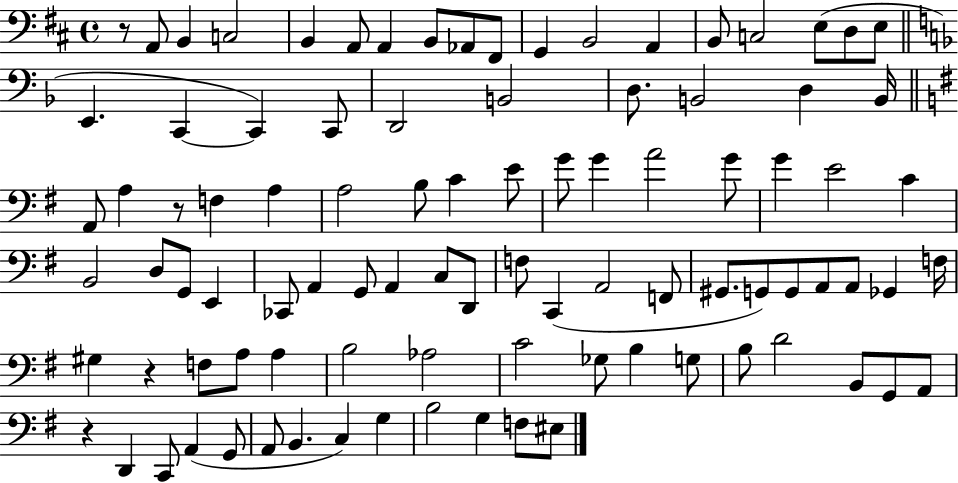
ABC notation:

X:1
T:
M:C
L:1/8
K:D clef=bass
z A,, B,,2 =C,4 | B,,2 A,, A,,2 B,, _A,, F,, | G,,2 B,,4 A,,2 | B,, =C,4 (E, D, E, ||
K:Dm clef=bass
E,,3 C,,2- C,,2) C,, | D,,4 =B,,4 | D,3/2 =B,,4 D,2 =B,,/2 ||
K:G clef=bass
A,, A,2 z =F,2 A,2 | A,4 B, C2 E | G G2 A4 G | G2 E4 C2 |
B,,4 D, G,, E,,2 | _C,, A,,2 G,, A,,2 =C, D,, | =F, (C,,2 A,,4 =F,, | ^G,,3/2 =G,,) =G,, A,, A,, _G,,2 =F,/2 |
^G,2 z2 =F, A, A,2 | B,4 _A,4 | C4 _G, B,2 =G, | B, D4 B,, G,, A,, |
z2 D,,2 C,, (A,,2 G,, | A,, B,,3 C,2) G,2 | B,4 G,2 =F, ^E, |]